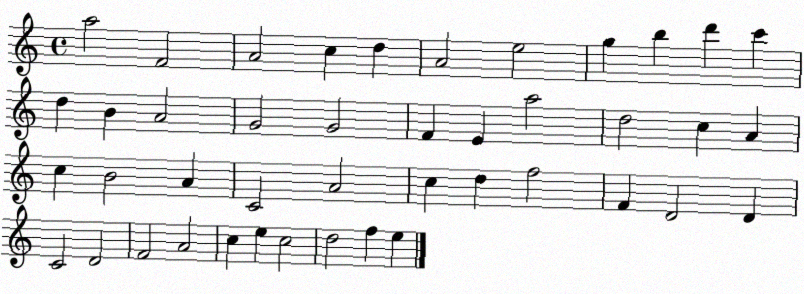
X:1
T:
M:C
L:1/8
K:C
a4 F4 | A4 c2 d2 | A4 e4 | g2 b2 d'2 c'2 |
d2 B2 A4 | G4 G4 | F2 E2 a4 | d4 c2 A2 |
c2 B4 A2 | C4 A4 | c2 d2 f4 | F2 D4 D2 |
C4 D4 | F4 A4 | c2 e2 c4 | d4 f2 e2 |]